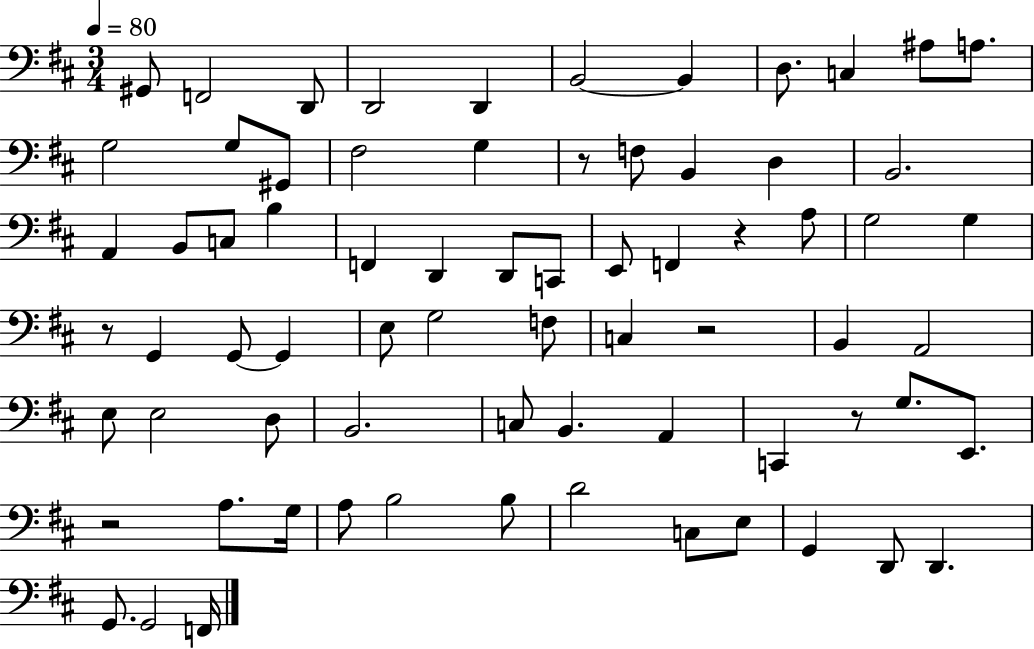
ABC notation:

X:1
T:
M:3/4
L:1/8
Q:1/4=80
K:D clef=bass
^G,, =F,,4 D,, | D,,4 D,,2 | B,,4- B,,2 | D,3/2 =C,2 ^A, =A,3/2 |
G,4 G, ^G,, | F,4 G,2 | z =F, B,,2 D,2 | B,,6 |
A,,2 B,, =C, B,2 | =F,,2 D,,2 D,, =C,, | E,, =F,,2 z2 A, | G,4 G,2 |
z G,,2 G,,- G,,2 | E, G,4 =F, | =C,2 z4 | B,,2 A,,4 |
E, E,4 D, | B,,6 | =C, B,,3 A,,2 | =C,,2 z G,3/2 E,,3/2 |
z4 A,3/2 G,/2 | A, B,4 B, | D4 =C, E, | G,,2 D,, D,,3 |
G,,3/2 G,,4 =F,,/2 |]